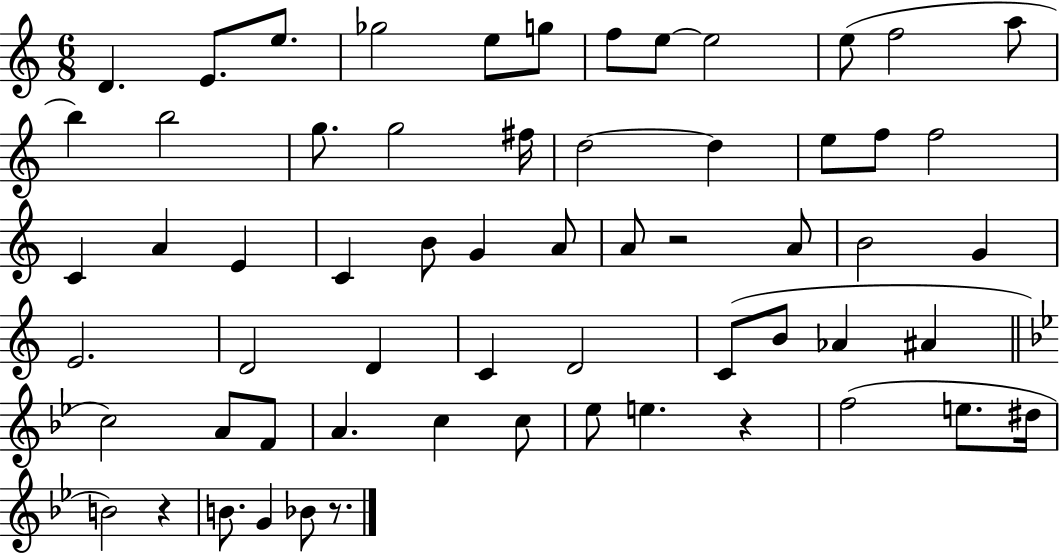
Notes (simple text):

D4/q. E4/e. E5/e. Gb5/h E5/e G5/e F5/e E5/e E5/h E5/e F5/h A5/e B5/q B5/h G5/e. G5/h F#5/s D5/h D5/q E5/e F5/e F5/h C4/q A4/q E4/q C4/q B4/e G4/q A4/e A4/e R/h A4/e B4/h G4/q E4/h. D4/h D4/q C4/q D4/h C4/e B4/e Ab4/q A#4/q C5/h A4/e F4/e A4/q. C5/q C5/e Eb5/e E5/q. R/q F5/h E5/e. D#5/s B4/h R/q B4/e. G4/q Bb4/e R/e.